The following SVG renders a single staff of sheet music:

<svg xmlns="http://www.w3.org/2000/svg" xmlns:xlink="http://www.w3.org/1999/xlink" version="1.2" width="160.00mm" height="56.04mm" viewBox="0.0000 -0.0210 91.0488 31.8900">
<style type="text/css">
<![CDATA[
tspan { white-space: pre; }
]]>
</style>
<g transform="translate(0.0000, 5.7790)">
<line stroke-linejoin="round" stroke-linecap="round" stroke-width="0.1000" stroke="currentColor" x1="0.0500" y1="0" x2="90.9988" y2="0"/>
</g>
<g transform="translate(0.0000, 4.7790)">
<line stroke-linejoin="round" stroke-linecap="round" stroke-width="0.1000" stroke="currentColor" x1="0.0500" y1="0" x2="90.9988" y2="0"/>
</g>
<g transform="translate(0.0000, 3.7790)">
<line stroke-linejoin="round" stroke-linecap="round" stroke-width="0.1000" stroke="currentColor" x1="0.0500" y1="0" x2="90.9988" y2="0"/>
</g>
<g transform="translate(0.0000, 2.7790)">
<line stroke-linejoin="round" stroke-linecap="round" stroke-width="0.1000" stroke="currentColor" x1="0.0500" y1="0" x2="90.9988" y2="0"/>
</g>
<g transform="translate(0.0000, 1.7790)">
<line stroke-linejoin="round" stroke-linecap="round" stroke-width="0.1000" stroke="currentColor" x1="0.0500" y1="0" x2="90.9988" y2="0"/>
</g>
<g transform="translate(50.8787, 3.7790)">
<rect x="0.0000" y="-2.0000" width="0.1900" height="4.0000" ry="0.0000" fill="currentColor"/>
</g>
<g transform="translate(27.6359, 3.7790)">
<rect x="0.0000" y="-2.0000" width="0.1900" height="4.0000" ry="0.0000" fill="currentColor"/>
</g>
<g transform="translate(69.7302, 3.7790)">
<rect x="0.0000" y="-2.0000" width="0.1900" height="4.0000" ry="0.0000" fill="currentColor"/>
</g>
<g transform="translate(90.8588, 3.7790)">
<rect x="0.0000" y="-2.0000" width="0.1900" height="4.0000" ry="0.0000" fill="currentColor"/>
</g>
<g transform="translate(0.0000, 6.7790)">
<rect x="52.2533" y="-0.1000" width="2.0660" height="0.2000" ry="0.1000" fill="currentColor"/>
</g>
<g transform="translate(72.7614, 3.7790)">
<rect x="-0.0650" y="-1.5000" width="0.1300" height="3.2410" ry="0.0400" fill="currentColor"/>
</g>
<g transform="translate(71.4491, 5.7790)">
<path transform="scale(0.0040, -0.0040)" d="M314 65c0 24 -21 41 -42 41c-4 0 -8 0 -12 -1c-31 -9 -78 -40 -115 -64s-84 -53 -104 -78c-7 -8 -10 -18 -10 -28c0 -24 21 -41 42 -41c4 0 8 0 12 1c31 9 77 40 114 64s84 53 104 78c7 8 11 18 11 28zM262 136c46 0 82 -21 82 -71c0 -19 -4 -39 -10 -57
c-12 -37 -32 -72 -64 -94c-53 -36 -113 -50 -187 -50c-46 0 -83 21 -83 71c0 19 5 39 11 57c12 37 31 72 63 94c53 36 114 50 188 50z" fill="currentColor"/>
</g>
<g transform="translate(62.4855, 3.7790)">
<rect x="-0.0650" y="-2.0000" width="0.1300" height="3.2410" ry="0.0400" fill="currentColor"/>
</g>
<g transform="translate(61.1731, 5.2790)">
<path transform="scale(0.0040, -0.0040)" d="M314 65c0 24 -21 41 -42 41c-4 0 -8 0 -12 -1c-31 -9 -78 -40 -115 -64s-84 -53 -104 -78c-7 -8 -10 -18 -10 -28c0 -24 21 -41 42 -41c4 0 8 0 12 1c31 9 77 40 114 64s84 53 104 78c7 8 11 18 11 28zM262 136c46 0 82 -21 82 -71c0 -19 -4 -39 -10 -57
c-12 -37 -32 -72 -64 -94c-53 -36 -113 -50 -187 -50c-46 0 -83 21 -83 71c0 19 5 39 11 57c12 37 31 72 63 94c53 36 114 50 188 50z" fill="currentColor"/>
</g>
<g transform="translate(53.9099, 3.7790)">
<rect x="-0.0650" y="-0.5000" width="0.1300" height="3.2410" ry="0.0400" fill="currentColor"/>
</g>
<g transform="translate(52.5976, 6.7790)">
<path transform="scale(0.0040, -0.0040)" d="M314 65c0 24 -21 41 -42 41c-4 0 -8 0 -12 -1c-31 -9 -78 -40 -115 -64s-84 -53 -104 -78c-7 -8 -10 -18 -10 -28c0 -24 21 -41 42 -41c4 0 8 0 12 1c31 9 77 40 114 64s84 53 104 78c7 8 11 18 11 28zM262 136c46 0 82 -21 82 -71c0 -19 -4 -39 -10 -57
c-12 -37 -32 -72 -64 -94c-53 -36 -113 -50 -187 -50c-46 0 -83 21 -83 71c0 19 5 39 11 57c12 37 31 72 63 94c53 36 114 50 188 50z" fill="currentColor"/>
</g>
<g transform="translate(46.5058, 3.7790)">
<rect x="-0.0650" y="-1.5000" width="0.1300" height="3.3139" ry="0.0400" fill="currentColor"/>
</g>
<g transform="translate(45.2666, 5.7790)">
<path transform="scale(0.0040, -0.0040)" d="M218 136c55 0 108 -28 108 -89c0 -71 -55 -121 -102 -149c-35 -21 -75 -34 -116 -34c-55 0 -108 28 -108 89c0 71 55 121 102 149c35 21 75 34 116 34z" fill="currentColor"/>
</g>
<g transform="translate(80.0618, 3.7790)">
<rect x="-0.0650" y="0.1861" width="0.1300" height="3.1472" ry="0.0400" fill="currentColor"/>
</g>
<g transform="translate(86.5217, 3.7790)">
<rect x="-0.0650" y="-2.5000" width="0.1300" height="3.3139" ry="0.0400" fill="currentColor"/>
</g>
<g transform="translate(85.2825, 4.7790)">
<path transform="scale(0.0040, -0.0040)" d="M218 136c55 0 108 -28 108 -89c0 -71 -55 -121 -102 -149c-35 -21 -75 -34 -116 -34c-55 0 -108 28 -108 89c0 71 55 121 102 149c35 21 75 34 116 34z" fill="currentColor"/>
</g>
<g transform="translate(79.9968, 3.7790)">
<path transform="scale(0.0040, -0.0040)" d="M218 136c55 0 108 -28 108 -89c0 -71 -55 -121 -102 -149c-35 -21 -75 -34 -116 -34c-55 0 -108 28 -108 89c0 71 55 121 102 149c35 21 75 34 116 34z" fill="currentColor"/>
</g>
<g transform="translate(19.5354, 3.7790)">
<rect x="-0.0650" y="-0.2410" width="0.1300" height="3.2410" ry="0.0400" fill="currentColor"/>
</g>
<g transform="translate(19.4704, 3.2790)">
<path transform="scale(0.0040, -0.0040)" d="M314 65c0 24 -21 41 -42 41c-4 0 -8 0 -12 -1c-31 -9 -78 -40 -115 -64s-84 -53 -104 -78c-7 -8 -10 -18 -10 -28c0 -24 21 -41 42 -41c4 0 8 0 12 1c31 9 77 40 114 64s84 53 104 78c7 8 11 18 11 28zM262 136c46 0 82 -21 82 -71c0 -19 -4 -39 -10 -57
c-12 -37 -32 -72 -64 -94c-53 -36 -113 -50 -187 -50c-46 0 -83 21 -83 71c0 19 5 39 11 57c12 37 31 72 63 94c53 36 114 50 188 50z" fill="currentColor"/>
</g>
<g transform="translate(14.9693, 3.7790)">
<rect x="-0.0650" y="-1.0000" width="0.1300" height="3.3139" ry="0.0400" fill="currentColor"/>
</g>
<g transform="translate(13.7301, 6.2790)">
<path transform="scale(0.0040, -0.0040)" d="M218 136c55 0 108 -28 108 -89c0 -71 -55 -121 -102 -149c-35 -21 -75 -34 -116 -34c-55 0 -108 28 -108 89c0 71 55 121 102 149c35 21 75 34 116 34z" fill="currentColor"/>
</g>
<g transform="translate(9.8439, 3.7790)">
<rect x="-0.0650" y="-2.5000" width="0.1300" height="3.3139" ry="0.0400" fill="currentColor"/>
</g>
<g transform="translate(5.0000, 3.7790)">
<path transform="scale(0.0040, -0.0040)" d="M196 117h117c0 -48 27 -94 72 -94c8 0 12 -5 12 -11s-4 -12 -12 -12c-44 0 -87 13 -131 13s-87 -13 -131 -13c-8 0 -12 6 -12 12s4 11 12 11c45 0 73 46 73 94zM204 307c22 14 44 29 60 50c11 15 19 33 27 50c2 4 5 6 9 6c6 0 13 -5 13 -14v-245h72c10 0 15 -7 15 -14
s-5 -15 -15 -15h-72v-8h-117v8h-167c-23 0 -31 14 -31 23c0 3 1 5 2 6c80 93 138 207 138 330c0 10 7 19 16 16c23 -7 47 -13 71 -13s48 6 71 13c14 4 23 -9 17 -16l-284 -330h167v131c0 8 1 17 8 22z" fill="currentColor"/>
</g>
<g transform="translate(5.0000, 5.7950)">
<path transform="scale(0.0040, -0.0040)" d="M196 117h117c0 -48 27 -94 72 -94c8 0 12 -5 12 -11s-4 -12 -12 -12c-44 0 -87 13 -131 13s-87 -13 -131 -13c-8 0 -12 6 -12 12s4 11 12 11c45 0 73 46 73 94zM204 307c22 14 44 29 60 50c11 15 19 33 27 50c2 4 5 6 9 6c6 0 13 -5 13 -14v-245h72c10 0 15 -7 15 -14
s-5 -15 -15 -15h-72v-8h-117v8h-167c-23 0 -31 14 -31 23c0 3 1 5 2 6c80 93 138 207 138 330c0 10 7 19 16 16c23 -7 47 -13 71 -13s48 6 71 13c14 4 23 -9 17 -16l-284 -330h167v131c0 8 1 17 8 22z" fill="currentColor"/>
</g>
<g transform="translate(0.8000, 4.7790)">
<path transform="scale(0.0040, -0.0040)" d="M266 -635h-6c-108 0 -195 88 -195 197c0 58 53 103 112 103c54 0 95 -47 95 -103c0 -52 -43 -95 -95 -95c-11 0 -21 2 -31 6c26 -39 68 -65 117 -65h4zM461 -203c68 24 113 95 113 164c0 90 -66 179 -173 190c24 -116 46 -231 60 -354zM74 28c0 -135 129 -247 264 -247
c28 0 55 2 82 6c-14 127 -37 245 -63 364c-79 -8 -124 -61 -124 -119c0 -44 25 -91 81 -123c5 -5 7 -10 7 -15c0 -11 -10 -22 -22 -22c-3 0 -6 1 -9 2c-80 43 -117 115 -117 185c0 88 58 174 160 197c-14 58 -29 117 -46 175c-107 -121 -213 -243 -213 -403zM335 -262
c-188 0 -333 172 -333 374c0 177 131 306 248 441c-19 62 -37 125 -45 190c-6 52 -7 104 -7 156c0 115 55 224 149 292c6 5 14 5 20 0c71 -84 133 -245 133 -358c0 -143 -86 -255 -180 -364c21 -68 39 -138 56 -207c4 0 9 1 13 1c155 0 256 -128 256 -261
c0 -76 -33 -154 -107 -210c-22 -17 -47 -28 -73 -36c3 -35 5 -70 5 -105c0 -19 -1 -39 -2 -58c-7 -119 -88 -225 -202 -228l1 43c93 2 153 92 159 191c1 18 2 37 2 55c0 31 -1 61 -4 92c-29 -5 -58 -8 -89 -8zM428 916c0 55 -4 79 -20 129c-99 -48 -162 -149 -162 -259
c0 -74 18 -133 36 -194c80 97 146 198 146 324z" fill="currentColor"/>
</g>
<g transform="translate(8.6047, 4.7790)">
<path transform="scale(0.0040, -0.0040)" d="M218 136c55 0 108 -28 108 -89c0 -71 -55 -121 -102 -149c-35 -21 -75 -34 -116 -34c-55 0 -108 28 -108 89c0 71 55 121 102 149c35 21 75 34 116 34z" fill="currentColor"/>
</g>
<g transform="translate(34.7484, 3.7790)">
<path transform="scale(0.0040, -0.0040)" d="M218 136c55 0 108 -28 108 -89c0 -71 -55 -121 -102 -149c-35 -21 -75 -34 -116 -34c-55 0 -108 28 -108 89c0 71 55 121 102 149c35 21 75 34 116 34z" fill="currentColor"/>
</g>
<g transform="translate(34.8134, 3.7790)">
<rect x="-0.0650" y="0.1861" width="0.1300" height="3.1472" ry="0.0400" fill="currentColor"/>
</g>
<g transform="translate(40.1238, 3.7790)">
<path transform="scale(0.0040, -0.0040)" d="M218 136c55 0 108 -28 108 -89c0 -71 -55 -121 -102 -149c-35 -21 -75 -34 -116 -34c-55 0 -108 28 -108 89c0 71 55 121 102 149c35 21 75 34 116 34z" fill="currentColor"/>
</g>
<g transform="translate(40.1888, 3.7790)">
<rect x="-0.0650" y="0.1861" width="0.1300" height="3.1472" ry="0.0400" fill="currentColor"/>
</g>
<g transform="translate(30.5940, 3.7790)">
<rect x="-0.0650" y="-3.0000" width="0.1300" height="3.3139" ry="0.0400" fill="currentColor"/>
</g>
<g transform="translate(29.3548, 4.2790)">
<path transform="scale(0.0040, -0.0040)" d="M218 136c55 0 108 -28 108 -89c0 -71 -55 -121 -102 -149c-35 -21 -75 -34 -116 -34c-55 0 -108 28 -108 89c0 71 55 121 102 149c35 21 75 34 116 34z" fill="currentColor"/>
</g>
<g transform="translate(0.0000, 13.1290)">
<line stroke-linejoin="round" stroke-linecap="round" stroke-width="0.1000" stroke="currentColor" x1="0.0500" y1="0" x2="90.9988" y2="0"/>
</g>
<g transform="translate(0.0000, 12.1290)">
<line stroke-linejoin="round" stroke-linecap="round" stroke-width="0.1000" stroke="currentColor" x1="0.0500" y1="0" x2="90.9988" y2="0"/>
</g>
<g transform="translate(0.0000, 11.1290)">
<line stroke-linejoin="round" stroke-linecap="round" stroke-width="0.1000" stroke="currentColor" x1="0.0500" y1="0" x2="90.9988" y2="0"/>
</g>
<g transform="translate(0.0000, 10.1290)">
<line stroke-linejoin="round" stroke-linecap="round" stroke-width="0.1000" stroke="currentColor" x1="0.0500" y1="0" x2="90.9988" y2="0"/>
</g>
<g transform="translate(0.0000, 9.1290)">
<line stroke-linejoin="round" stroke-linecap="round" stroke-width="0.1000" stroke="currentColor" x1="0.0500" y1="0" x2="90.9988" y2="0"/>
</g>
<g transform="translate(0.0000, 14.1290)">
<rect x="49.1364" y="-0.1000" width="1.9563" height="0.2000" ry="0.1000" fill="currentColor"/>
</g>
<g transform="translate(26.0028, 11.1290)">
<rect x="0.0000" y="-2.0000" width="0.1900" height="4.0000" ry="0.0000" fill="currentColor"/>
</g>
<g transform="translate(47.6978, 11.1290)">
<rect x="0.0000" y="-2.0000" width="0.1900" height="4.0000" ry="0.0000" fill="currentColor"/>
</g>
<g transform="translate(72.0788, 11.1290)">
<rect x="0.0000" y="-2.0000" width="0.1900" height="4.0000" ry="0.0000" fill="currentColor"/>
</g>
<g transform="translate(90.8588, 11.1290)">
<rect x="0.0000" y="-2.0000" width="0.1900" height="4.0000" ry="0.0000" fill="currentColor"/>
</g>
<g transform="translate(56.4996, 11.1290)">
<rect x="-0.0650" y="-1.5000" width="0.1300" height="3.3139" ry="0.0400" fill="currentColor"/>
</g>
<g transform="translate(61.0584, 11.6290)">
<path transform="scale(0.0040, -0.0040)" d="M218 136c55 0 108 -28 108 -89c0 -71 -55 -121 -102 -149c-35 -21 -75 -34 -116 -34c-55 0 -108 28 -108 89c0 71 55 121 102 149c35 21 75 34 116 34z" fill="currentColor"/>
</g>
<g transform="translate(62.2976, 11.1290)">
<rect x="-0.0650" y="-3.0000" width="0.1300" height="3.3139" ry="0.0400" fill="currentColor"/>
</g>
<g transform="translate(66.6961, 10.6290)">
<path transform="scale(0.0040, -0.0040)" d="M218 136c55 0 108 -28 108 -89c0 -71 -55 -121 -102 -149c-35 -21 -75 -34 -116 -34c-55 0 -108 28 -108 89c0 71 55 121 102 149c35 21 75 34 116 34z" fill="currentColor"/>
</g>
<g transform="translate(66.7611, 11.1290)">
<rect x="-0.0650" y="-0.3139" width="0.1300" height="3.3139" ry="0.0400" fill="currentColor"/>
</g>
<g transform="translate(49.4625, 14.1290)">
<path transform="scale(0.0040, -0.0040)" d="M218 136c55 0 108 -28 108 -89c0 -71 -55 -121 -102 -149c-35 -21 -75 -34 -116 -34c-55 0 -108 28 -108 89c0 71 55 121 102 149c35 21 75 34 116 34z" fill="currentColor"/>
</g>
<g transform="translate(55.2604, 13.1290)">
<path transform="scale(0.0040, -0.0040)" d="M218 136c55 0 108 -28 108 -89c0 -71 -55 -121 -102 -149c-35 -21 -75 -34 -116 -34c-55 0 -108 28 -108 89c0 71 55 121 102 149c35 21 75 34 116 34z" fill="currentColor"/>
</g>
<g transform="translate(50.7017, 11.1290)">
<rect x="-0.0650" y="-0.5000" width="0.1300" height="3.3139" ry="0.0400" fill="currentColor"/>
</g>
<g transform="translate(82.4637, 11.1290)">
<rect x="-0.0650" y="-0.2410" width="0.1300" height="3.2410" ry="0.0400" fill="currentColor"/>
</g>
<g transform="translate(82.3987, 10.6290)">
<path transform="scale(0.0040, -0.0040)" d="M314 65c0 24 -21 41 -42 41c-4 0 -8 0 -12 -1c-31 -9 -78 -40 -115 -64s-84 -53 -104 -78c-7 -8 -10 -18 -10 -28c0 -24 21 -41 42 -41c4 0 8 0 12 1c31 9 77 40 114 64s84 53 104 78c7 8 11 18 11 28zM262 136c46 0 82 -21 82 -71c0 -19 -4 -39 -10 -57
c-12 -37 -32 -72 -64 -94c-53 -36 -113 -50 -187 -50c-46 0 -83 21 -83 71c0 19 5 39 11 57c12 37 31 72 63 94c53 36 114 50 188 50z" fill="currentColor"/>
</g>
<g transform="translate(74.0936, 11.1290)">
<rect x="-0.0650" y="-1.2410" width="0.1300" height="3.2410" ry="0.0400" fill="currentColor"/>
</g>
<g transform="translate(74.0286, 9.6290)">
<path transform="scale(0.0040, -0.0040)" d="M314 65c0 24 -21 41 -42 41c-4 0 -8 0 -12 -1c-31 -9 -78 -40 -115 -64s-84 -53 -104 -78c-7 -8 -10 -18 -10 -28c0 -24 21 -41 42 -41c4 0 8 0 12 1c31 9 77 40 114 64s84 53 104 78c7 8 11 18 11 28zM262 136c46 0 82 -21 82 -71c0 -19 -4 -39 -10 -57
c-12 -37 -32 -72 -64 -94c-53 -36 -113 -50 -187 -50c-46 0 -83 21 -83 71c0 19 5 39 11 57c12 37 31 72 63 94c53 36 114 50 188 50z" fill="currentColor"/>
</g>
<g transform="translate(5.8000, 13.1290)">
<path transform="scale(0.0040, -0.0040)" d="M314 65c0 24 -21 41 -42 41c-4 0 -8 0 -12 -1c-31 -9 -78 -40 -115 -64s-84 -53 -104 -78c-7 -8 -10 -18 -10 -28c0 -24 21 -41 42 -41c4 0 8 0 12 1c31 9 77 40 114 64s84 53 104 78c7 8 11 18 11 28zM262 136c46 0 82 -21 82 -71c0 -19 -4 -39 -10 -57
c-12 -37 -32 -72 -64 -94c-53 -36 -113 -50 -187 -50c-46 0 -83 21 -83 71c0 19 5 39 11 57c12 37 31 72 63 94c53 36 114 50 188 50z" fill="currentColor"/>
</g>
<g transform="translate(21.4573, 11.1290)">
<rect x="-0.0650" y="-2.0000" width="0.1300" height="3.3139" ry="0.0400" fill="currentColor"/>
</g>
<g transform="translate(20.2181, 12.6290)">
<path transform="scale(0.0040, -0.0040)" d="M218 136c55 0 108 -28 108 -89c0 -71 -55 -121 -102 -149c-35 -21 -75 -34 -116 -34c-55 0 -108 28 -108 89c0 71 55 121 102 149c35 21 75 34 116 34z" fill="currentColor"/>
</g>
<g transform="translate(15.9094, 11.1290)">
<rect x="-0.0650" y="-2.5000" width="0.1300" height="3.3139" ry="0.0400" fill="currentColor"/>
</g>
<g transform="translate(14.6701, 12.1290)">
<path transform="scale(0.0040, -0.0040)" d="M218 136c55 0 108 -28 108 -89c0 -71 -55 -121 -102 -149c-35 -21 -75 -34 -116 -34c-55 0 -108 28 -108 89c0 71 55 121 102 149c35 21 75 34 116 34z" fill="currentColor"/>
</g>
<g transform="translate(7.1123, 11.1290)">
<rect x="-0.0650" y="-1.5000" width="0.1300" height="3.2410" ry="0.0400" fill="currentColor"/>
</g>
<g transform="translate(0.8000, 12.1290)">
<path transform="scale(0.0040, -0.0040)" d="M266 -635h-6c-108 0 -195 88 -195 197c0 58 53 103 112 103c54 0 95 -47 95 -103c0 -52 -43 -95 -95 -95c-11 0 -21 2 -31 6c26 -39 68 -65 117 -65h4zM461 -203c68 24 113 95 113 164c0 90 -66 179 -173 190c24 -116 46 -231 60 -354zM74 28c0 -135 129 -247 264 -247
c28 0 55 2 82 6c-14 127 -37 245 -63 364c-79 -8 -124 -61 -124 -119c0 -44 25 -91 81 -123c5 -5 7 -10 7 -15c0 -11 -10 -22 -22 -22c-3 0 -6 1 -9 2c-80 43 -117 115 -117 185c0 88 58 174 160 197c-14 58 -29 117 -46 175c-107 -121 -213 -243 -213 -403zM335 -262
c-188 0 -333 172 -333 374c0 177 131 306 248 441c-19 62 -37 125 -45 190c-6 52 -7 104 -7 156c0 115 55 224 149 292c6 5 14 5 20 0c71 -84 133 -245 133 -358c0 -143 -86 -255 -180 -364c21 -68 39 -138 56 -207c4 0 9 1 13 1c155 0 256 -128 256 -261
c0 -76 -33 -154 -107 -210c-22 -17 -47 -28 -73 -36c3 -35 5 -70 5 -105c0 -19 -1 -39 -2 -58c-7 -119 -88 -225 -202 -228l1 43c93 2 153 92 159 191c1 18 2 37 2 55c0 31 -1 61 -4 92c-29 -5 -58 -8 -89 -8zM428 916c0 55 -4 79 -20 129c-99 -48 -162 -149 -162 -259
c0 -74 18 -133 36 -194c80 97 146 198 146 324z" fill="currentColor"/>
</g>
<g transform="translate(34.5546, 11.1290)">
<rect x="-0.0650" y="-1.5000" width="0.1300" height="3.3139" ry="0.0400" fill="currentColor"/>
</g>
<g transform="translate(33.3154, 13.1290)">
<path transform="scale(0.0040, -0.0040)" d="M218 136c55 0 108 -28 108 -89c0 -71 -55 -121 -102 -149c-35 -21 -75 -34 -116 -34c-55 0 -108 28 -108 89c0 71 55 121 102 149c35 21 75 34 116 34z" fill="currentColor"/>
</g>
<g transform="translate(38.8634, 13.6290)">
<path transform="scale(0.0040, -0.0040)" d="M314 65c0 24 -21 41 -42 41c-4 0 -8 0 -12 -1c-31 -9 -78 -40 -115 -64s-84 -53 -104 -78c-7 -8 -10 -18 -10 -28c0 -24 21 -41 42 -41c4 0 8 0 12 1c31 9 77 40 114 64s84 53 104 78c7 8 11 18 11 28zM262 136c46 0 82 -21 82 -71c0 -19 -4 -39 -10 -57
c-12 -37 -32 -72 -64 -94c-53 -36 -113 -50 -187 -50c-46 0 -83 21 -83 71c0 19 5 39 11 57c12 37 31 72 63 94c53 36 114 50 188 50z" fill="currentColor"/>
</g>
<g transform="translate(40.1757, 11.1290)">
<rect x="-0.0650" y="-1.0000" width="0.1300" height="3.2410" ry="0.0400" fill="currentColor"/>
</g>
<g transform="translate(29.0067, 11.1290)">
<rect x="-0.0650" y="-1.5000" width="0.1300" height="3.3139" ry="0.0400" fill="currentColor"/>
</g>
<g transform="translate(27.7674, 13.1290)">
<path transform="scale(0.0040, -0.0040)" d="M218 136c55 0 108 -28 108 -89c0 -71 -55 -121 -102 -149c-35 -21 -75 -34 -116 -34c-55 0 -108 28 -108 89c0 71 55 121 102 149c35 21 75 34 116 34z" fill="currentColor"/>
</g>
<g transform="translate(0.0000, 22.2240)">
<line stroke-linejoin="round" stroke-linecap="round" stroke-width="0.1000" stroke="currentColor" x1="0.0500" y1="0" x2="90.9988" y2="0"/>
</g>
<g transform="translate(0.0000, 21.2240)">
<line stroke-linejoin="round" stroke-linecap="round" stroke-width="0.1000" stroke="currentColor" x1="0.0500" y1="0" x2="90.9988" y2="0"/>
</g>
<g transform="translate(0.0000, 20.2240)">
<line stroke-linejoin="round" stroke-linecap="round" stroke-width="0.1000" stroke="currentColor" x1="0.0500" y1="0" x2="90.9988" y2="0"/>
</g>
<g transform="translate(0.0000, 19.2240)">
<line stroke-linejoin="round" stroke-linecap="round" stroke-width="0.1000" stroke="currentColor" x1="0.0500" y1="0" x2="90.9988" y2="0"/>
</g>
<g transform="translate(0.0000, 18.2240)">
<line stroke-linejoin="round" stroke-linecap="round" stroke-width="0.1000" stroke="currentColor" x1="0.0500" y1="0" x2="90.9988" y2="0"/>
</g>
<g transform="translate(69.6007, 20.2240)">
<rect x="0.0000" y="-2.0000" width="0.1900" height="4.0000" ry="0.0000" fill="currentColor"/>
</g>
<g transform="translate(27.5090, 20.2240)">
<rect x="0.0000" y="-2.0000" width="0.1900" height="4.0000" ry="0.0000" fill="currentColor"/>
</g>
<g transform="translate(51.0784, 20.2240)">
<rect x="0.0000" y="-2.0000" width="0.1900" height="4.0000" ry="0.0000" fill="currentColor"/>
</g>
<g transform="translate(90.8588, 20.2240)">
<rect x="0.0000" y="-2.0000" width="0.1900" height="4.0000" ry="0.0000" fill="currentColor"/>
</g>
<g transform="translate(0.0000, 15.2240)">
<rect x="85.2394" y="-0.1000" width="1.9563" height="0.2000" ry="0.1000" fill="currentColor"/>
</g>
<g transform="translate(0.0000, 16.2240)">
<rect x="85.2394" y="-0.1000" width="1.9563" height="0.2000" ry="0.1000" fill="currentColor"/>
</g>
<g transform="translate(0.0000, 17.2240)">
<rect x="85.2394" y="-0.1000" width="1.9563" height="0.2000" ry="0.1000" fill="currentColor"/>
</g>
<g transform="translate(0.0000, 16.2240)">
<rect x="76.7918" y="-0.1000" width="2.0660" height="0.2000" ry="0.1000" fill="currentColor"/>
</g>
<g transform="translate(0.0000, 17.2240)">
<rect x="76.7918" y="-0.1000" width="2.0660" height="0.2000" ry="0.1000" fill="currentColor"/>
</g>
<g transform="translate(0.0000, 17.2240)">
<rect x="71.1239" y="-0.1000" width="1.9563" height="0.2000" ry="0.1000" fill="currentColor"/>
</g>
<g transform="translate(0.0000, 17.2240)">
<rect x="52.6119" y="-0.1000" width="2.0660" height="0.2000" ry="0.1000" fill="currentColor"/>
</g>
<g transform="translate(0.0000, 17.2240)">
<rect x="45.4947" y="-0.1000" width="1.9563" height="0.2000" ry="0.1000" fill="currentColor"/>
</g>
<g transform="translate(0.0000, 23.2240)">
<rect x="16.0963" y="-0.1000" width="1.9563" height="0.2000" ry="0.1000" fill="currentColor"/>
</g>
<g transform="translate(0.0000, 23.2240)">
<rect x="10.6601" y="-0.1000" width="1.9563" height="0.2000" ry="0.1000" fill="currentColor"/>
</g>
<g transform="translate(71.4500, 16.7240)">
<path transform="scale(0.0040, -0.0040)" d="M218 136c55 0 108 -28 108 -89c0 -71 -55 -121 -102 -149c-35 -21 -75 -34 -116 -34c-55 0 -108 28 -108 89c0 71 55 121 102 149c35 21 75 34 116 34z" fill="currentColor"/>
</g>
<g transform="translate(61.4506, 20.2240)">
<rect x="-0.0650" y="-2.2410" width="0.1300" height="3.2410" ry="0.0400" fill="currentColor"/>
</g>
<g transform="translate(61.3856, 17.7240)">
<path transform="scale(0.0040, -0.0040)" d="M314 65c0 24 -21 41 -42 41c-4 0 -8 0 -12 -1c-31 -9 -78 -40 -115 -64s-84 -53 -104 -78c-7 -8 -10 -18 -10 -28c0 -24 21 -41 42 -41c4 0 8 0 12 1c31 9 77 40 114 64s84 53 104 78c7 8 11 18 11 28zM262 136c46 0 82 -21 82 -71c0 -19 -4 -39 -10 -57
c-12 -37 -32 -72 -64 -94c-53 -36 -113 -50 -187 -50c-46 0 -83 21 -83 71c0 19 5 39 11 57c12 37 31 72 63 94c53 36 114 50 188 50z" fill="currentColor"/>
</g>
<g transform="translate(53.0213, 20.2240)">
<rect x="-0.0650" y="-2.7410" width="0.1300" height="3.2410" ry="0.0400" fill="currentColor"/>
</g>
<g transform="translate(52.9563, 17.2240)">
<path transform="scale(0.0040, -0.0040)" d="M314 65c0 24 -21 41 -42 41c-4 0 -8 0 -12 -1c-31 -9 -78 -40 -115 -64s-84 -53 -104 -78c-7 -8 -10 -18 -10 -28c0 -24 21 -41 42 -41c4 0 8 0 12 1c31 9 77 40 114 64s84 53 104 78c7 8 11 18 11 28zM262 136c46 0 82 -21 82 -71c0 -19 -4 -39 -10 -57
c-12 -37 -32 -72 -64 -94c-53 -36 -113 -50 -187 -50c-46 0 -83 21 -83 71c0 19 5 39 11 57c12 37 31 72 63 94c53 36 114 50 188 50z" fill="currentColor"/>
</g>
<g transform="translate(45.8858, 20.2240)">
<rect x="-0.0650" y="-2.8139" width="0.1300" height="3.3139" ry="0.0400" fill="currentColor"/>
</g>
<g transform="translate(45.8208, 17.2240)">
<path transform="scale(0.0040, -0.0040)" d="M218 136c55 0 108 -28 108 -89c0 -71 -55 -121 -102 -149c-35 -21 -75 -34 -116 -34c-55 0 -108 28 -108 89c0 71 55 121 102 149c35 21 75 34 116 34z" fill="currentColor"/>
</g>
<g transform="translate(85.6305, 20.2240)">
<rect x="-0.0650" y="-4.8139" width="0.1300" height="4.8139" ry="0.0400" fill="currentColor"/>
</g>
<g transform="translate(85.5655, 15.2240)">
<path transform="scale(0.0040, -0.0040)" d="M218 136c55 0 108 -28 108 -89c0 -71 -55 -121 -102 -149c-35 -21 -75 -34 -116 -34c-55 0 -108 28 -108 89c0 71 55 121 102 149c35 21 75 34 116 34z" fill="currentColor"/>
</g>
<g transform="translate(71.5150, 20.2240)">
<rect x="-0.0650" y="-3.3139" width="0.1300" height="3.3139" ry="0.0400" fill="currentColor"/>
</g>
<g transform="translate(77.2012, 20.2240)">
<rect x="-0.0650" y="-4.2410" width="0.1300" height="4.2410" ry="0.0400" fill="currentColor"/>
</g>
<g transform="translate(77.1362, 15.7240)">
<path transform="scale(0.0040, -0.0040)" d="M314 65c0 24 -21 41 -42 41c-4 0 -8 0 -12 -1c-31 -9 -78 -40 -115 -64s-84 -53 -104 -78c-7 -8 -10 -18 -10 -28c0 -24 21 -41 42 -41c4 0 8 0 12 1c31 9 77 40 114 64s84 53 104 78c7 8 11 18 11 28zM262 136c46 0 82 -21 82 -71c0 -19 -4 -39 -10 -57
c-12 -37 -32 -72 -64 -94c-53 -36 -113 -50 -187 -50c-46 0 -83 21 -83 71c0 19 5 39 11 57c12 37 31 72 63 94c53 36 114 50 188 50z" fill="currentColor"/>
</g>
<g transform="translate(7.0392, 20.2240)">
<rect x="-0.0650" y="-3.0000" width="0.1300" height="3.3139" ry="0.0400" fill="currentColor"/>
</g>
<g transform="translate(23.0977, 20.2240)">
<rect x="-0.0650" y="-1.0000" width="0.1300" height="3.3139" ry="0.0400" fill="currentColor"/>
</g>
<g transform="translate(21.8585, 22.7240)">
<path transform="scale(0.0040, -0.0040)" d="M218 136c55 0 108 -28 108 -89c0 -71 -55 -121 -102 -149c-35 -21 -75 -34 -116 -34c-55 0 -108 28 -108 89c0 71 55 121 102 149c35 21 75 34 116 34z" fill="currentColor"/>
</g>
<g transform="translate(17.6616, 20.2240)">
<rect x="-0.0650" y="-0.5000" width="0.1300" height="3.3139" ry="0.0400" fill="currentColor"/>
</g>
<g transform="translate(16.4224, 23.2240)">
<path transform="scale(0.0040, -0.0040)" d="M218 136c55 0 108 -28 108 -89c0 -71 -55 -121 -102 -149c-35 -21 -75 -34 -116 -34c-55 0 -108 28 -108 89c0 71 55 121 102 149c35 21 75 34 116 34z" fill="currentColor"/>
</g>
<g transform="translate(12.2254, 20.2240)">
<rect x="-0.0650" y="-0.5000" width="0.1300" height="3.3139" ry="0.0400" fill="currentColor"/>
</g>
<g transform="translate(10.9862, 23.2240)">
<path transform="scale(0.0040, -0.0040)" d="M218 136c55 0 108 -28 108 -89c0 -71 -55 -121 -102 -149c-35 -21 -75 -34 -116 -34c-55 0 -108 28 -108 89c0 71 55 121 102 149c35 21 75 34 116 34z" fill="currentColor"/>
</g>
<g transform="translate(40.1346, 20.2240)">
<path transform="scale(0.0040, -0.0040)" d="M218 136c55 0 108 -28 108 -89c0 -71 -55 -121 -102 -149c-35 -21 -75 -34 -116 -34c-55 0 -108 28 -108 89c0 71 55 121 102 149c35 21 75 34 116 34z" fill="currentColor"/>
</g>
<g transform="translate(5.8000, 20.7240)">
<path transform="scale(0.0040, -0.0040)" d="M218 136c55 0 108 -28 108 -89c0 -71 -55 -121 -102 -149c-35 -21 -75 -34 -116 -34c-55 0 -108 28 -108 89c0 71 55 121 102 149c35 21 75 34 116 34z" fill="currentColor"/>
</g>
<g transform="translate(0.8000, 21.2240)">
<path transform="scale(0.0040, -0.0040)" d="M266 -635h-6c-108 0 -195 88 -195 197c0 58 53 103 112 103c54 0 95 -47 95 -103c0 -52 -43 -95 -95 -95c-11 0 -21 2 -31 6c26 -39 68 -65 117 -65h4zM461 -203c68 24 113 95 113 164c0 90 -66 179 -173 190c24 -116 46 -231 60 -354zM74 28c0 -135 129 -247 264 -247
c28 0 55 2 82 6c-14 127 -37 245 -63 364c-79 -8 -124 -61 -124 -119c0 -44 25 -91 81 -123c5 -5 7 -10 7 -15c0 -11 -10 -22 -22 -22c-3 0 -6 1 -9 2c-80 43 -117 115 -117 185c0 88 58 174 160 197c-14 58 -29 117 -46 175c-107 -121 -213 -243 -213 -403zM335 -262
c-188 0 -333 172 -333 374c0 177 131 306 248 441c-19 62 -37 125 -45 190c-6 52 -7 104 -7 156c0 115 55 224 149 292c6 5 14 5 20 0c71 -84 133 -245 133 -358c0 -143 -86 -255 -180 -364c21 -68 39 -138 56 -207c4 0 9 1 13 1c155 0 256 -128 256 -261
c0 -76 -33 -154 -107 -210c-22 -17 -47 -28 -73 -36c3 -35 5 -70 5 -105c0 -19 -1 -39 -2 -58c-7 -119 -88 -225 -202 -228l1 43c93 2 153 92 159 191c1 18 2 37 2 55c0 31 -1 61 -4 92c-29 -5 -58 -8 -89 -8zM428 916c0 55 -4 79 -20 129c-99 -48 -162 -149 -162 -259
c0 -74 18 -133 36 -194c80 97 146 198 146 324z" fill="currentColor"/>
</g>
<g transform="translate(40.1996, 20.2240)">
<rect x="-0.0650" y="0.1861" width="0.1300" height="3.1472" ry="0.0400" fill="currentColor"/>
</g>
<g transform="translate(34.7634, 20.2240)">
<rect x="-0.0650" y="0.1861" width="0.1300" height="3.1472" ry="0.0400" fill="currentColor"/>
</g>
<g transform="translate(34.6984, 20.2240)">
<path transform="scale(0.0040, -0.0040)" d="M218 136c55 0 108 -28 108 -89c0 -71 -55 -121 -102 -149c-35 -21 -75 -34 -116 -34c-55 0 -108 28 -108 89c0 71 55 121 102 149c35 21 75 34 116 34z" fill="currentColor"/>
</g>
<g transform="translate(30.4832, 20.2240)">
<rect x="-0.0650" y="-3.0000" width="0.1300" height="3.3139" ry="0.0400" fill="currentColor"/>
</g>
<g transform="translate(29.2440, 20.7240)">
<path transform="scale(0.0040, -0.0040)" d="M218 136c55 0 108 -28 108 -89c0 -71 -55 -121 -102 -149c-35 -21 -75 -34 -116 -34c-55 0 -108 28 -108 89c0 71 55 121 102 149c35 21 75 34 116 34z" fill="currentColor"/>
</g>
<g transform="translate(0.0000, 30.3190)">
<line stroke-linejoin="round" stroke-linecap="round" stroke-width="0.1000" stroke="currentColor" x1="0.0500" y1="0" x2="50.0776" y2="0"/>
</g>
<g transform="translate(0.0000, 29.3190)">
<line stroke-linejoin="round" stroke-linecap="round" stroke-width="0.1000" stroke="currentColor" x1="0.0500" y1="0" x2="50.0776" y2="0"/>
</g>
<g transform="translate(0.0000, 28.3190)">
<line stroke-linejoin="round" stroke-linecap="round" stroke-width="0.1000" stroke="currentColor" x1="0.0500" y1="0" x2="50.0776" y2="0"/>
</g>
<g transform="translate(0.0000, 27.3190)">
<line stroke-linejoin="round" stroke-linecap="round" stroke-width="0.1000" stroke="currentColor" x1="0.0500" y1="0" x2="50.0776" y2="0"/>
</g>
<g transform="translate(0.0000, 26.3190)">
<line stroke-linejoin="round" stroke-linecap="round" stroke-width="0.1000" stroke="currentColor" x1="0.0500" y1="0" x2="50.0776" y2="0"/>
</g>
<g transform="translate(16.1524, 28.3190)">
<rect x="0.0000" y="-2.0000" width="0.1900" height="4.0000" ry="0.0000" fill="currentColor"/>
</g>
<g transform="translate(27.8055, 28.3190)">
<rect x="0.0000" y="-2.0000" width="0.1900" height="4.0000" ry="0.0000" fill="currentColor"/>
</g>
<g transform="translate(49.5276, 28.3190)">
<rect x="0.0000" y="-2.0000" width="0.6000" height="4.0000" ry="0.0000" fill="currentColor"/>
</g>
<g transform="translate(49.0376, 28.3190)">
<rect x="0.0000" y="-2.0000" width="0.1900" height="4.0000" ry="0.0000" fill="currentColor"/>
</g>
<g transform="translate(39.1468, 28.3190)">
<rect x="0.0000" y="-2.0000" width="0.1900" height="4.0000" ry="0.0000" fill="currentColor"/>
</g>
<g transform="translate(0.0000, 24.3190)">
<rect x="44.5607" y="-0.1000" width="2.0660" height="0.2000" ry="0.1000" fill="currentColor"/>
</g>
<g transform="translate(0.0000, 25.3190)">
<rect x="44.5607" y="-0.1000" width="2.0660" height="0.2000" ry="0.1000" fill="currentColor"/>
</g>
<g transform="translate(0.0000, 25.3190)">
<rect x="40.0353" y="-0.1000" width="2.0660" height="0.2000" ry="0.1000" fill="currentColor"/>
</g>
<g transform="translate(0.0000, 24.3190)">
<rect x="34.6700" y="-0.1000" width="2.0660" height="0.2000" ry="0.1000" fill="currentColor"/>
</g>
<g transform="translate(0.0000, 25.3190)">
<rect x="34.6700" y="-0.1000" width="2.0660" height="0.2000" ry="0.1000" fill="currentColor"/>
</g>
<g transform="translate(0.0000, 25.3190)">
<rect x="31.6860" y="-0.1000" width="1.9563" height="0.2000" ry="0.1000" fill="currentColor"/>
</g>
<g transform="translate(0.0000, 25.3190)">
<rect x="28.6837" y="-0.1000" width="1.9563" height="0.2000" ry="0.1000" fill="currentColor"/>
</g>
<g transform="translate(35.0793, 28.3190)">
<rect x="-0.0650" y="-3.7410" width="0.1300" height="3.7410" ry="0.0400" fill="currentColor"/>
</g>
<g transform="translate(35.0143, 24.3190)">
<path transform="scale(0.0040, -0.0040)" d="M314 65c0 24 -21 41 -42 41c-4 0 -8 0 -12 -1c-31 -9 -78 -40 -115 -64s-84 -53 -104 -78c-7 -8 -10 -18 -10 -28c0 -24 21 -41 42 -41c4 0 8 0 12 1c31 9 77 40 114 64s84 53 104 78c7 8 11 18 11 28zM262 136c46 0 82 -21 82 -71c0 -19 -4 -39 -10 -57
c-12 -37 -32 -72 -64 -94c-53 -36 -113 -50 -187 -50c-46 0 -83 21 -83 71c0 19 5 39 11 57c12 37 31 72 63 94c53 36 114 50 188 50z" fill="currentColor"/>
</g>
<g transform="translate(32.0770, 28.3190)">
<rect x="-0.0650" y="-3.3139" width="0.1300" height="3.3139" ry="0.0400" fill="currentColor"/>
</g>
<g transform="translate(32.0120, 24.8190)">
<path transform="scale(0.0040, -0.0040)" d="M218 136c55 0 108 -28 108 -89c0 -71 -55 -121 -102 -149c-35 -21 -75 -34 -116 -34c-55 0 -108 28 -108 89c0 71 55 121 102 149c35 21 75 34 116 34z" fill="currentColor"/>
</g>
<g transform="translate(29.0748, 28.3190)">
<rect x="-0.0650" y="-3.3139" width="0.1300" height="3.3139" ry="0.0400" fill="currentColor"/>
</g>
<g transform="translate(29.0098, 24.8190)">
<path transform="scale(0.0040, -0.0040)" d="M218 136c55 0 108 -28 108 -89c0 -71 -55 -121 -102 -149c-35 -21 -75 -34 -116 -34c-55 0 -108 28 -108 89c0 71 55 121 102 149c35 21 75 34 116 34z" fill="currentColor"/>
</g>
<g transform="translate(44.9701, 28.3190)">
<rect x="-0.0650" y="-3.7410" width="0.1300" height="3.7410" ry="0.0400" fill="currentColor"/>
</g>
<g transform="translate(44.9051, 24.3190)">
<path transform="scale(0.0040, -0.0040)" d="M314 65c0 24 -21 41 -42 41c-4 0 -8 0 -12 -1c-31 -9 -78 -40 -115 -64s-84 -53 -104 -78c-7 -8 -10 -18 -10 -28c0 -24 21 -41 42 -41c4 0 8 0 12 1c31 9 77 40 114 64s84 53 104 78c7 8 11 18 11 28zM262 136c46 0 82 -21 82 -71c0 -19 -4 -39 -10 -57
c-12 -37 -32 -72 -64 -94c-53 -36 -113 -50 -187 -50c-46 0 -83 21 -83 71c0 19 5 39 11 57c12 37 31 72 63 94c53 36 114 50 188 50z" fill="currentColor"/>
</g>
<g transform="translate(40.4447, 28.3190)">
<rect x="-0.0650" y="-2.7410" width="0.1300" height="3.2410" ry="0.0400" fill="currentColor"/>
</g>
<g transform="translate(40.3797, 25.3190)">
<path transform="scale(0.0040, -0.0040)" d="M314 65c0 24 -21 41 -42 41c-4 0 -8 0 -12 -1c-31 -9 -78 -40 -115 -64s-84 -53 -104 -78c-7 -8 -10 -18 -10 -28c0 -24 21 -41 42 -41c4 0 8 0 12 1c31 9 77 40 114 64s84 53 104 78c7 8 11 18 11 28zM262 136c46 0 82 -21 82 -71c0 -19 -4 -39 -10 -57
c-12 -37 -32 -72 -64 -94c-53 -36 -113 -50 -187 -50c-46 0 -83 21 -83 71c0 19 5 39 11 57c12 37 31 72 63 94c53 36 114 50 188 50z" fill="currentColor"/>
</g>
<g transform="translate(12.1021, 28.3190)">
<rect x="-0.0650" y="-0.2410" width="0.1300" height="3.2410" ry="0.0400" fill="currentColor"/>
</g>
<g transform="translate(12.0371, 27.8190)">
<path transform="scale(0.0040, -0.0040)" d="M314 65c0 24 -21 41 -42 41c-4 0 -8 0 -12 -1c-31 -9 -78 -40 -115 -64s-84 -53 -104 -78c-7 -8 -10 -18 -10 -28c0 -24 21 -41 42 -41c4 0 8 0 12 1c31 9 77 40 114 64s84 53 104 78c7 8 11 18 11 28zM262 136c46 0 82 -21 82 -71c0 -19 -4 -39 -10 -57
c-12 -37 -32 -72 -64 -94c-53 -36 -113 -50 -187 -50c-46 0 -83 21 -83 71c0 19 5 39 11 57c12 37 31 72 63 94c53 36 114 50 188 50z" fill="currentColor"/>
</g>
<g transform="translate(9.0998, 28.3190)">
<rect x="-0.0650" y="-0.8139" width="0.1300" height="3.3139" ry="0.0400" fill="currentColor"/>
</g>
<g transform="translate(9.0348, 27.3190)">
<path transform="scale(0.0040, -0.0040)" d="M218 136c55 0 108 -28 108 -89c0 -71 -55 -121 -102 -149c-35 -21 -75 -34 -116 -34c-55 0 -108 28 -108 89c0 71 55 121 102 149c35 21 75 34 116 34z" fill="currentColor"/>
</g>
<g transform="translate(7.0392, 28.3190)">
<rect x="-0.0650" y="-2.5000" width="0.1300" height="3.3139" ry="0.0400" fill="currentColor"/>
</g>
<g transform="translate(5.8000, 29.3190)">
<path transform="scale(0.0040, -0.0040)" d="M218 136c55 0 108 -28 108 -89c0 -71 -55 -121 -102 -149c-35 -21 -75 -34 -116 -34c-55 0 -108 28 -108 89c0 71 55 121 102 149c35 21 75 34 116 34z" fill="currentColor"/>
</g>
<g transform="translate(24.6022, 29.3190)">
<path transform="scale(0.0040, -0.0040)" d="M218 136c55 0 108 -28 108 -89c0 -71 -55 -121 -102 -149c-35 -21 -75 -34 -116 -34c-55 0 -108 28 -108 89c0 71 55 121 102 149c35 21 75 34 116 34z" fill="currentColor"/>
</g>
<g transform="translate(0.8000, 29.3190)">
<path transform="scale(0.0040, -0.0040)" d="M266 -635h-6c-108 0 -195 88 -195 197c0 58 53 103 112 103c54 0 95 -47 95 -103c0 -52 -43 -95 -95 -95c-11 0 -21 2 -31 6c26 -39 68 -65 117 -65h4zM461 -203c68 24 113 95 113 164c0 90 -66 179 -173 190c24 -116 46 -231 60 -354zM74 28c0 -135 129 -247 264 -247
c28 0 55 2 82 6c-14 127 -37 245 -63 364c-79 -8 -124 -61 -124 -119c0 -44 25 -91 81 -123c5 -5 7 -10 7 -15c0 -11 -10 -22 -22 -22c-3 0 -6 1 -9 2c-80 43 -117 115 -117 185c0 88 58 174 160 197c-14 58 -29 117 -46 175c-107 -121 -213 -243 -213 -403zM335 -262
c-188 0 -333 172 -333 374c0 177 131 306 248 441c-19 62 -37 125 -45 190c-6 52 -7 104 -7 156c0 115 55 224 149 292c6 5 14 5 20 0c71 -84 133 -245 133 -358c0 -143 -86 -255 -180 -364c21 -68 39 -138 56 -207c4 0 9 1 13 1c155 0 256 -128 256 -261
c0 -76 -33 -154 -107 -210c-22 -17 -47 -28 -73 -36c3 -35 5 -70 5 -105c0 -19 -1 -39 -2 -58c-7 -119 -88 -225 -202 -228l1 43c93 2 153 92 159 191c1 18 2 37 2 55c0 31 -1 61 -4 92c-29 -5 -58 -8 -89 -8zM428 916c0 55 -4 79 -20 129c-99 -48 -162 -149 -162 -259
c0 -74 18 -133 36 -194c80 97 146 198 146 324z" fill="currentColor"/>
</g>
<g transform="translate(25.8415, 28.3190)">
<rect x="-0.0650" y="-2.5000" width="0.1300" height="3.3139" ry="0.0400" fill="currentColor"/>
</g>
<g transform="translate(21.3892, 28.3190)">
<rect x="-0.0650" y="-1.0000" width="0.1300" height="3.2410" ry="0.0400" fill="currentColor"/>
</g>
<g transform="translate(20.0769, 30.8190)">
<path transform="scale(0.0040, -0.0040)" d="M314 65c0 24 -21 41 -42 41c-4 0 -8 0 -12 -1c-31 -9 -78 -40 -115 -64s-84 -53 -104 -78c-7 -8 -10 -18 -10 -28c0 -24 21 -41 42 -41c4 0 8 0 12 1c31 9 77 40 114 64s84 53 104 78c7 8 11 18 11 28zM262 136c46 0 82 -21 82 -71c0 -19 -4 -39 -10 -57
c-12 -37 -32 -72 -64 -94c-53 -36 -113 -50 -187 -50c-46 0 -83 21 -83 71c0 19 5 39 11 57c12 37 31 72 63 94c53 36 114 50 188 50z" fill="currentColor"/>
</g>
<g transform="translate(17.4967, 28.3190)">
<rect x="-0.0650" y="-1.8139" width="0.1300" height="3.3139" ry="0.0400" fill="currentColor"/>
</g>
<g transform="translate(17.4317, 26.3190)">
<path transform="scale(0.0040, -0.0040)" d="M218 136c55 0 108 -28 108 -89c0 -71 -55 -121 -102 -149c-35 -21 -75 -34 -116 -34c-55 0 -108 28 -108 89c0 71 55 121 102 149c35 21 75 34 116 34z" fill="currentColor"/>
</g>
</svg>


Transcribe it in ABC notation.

X:1
T:
M:4/4
L:1/8
K:C
G2 D2 c4 | A2 B2 B2 E2 | C4 F4 | E4 B2 G2 |
E4 G2 F2 | E2 E2 D4 | C2 E2 A2 c2 | e4 c4 |
A2 C2 C2 D2 | A2 B2 B2 a2 | a4 g4 | b2 d'4 e'2 |
G2 d2 c4 | f2 D4 G2 | b2 b2 c'4 | a4 c'4 |]